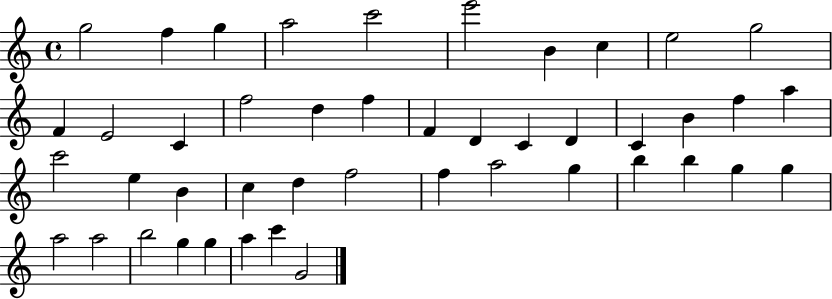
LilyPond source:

{
  \clef treble
  \time 4/4
  \defaultTimeSignature
  \key c \major
  g''2 f''4 g''4 | a''2 c'''2 | e'''2 b'4 c''4 | e''2 g''2 | \break f'4 e'2 c'4 | f''2 d''4 f''4 | f'4 d'4 c'4 d'4 | c'4 b'4 f''4 a''4 | \break c'''2 e''4 b'4 | c''4 d''4 f''2 | f''4 a''2 g''4 | b''4 b''4 g''4 g''4 | \break a''2 a''2 | b''2 g''4 g''4 | a''4 c'''4 g'2 | \bar "|."
}